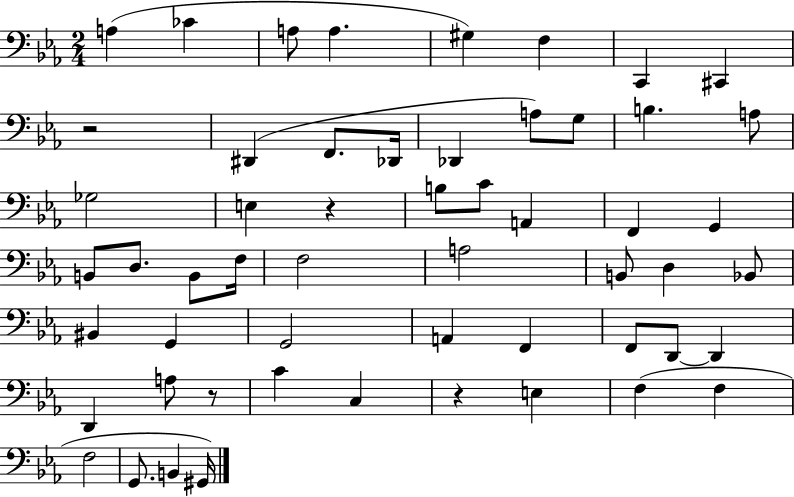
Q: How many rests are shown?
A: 4